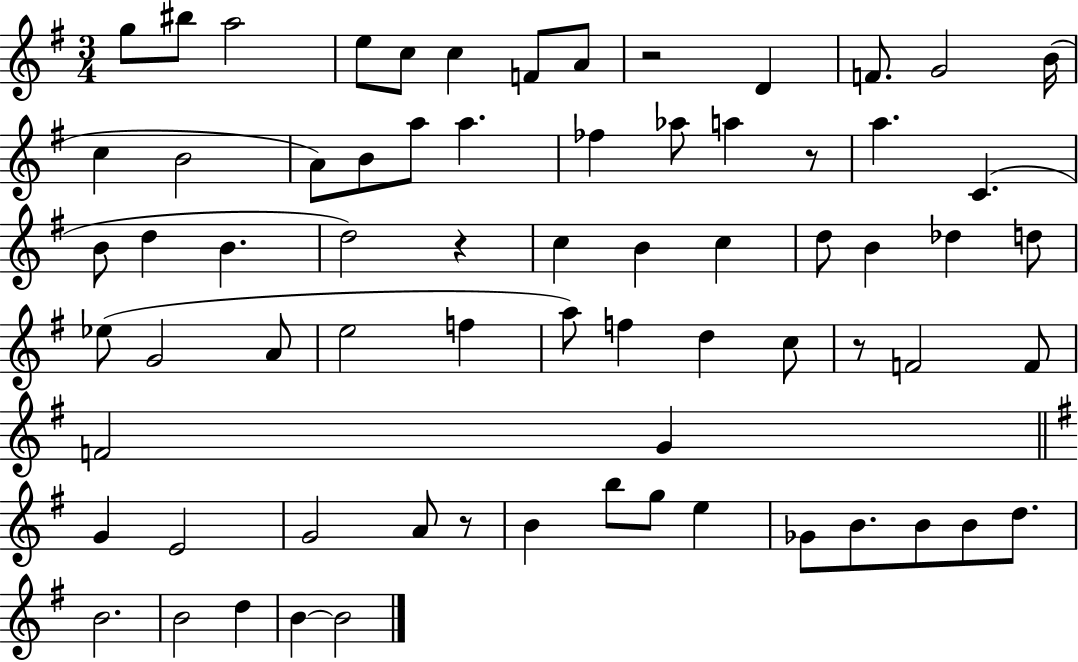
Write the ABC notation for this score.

X:1
T:
M:3/4
L:1/8
K:G
g ^b a4 | e c c2 =F A | z4 D2 | =F3/2 G4 (B/2 |
c2 B4 | A) B a a3 | _f2 _a =a2 z | a3 (C3 |
B d2 B3 | d4) z2 | c2 B2 c2 | d B2 _d2 =d |
(_e G4 A | e4 =f2 | a) =f2 d2 c | z =F4 =F |
=F4 G2 ||
K:Em
G2 E4 | G4 A z | B2 b g e2 | _G B3/2 B B d3/2 |
B6 | B4 d2 | B2- B4 |]